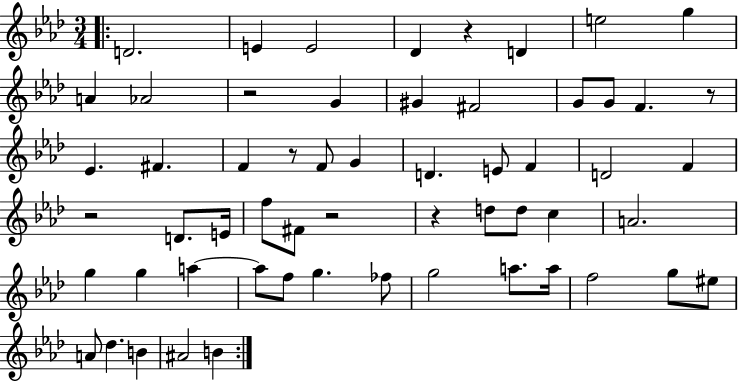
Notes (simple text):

D4/h. E4/q E4/h Db4/q R/q D4/q E5/h G5/q A4/q Ab4/h R/h G4/q G#4/q F#4/h G4/e G4/e F4/q. R/e Eb4/q. F#4/q. F4/q R/e F4/e G4/q D4/q. E4/e F4/q D4/h F4/q R/h D4/e. E4/s F5/e F#4/e R/h R/q D5/e D5/e C5/q A4/h. G5/q G5/q A5/q A5/e F5/e G5/q. Fb5/e G5/h A5/e. A5/s F5/h G5/e E#5/e A4/e Db5/q. B4/q A#4/h B4/q